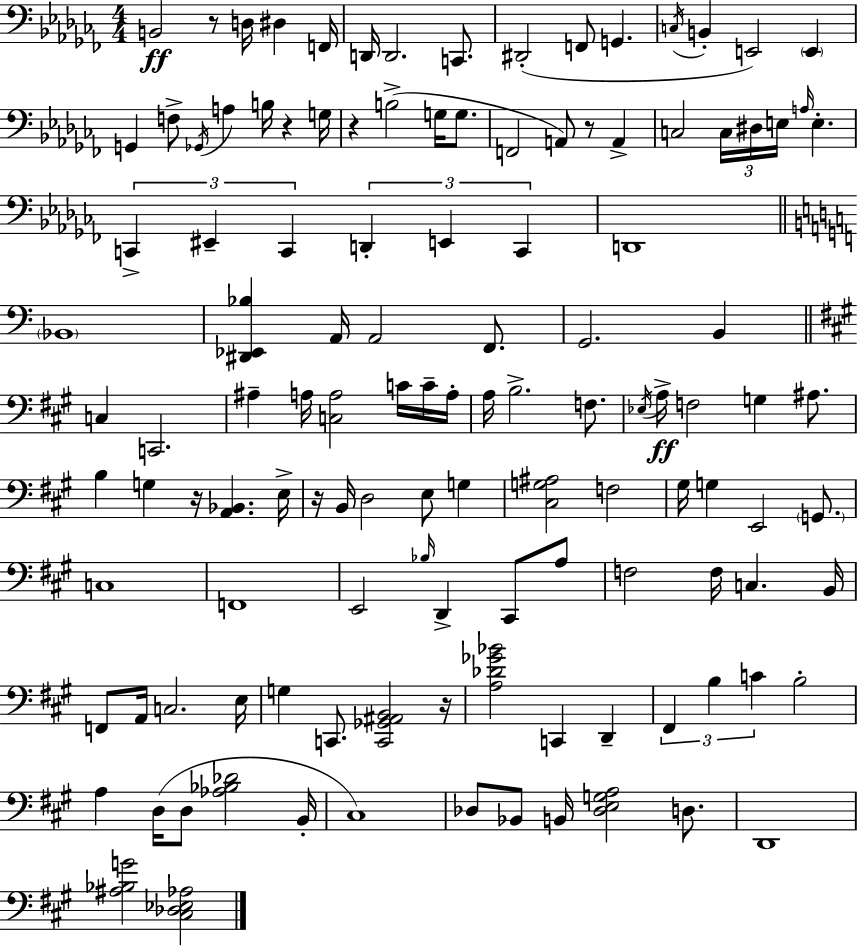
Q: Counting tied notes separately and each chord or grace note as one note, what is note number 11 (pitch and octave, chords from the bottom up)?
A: C3